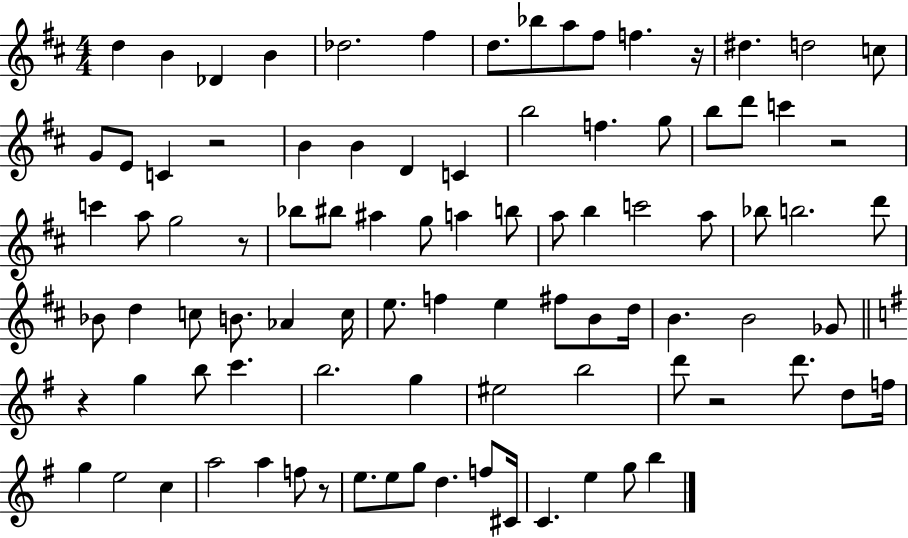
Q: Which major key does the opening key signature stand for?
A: D major